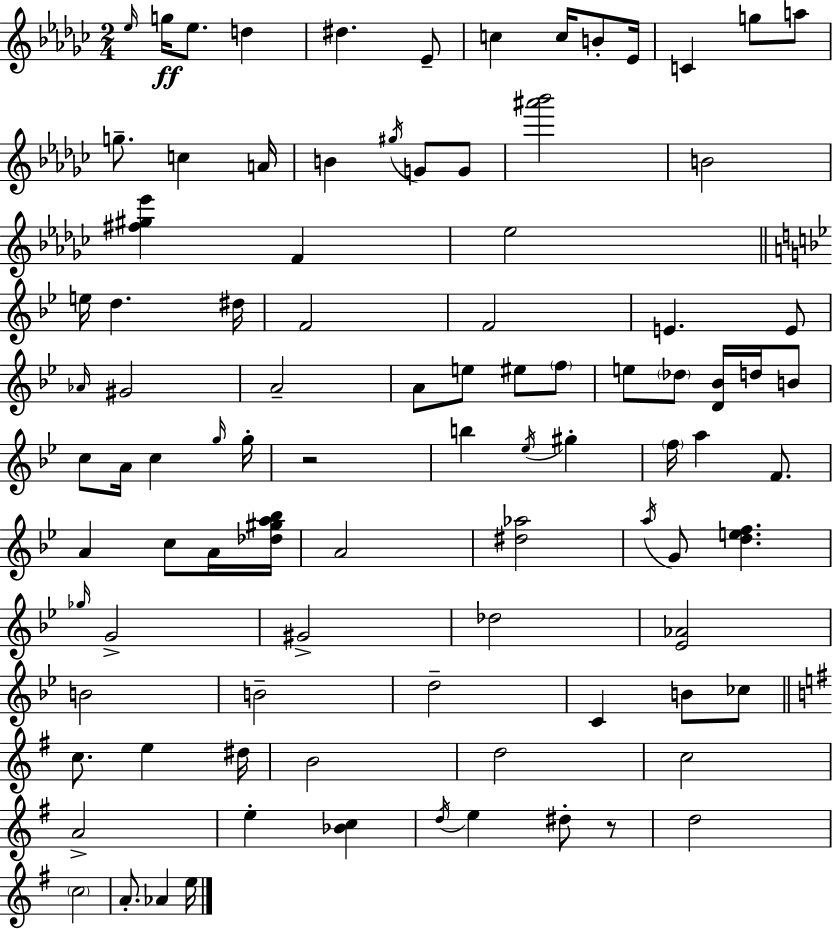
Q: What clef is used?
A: treble